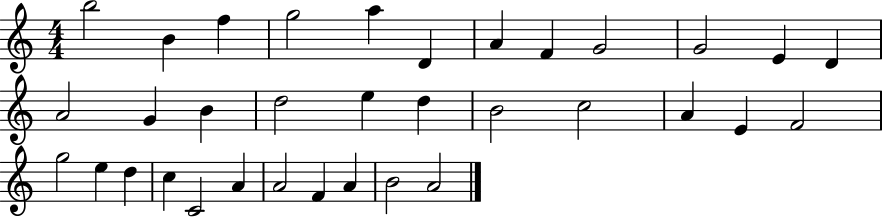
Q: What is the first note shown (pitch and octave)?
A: B5